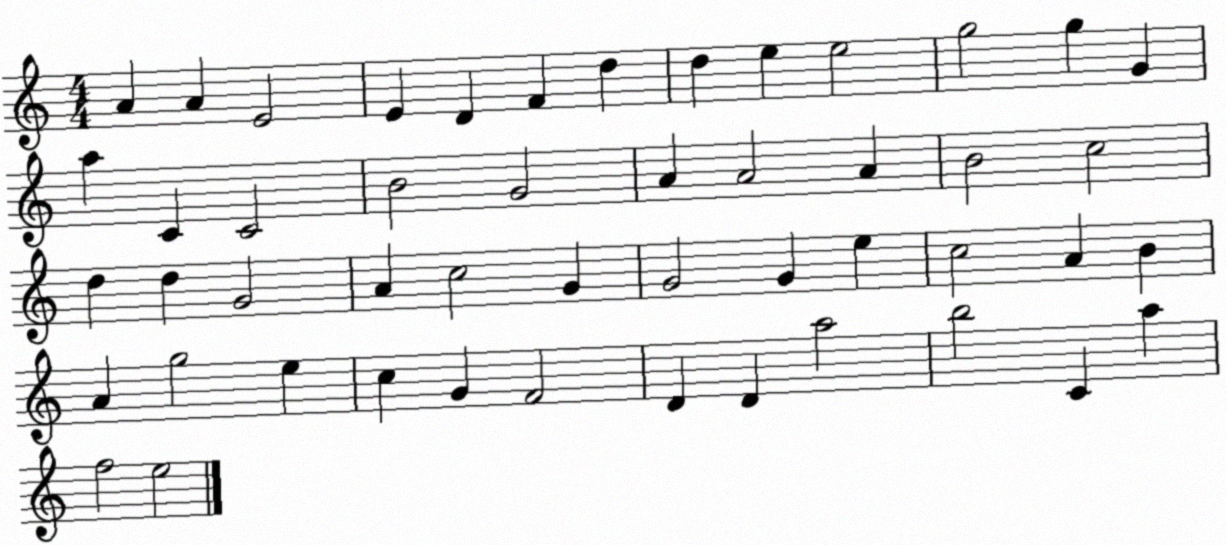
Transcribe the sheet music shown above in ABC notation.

X:1
T:
M:4/4
L:1/8
K:C
A2 A2 E4 | E2 D2 F2 d2 | d2 e2 e4 | g4 g2 G2 |
a2 C2 C4 | B4 G4 | A2 A4 A2 | B4 c4 |
d2 d2 G4 | A2 c4 G2 | G4 G2 e2 | c4 A2 B2 |
A2 g4 e2 | c2 G2 F4 | D2 D2 a4 | b4 C2 a2 |
f4 e4 |]